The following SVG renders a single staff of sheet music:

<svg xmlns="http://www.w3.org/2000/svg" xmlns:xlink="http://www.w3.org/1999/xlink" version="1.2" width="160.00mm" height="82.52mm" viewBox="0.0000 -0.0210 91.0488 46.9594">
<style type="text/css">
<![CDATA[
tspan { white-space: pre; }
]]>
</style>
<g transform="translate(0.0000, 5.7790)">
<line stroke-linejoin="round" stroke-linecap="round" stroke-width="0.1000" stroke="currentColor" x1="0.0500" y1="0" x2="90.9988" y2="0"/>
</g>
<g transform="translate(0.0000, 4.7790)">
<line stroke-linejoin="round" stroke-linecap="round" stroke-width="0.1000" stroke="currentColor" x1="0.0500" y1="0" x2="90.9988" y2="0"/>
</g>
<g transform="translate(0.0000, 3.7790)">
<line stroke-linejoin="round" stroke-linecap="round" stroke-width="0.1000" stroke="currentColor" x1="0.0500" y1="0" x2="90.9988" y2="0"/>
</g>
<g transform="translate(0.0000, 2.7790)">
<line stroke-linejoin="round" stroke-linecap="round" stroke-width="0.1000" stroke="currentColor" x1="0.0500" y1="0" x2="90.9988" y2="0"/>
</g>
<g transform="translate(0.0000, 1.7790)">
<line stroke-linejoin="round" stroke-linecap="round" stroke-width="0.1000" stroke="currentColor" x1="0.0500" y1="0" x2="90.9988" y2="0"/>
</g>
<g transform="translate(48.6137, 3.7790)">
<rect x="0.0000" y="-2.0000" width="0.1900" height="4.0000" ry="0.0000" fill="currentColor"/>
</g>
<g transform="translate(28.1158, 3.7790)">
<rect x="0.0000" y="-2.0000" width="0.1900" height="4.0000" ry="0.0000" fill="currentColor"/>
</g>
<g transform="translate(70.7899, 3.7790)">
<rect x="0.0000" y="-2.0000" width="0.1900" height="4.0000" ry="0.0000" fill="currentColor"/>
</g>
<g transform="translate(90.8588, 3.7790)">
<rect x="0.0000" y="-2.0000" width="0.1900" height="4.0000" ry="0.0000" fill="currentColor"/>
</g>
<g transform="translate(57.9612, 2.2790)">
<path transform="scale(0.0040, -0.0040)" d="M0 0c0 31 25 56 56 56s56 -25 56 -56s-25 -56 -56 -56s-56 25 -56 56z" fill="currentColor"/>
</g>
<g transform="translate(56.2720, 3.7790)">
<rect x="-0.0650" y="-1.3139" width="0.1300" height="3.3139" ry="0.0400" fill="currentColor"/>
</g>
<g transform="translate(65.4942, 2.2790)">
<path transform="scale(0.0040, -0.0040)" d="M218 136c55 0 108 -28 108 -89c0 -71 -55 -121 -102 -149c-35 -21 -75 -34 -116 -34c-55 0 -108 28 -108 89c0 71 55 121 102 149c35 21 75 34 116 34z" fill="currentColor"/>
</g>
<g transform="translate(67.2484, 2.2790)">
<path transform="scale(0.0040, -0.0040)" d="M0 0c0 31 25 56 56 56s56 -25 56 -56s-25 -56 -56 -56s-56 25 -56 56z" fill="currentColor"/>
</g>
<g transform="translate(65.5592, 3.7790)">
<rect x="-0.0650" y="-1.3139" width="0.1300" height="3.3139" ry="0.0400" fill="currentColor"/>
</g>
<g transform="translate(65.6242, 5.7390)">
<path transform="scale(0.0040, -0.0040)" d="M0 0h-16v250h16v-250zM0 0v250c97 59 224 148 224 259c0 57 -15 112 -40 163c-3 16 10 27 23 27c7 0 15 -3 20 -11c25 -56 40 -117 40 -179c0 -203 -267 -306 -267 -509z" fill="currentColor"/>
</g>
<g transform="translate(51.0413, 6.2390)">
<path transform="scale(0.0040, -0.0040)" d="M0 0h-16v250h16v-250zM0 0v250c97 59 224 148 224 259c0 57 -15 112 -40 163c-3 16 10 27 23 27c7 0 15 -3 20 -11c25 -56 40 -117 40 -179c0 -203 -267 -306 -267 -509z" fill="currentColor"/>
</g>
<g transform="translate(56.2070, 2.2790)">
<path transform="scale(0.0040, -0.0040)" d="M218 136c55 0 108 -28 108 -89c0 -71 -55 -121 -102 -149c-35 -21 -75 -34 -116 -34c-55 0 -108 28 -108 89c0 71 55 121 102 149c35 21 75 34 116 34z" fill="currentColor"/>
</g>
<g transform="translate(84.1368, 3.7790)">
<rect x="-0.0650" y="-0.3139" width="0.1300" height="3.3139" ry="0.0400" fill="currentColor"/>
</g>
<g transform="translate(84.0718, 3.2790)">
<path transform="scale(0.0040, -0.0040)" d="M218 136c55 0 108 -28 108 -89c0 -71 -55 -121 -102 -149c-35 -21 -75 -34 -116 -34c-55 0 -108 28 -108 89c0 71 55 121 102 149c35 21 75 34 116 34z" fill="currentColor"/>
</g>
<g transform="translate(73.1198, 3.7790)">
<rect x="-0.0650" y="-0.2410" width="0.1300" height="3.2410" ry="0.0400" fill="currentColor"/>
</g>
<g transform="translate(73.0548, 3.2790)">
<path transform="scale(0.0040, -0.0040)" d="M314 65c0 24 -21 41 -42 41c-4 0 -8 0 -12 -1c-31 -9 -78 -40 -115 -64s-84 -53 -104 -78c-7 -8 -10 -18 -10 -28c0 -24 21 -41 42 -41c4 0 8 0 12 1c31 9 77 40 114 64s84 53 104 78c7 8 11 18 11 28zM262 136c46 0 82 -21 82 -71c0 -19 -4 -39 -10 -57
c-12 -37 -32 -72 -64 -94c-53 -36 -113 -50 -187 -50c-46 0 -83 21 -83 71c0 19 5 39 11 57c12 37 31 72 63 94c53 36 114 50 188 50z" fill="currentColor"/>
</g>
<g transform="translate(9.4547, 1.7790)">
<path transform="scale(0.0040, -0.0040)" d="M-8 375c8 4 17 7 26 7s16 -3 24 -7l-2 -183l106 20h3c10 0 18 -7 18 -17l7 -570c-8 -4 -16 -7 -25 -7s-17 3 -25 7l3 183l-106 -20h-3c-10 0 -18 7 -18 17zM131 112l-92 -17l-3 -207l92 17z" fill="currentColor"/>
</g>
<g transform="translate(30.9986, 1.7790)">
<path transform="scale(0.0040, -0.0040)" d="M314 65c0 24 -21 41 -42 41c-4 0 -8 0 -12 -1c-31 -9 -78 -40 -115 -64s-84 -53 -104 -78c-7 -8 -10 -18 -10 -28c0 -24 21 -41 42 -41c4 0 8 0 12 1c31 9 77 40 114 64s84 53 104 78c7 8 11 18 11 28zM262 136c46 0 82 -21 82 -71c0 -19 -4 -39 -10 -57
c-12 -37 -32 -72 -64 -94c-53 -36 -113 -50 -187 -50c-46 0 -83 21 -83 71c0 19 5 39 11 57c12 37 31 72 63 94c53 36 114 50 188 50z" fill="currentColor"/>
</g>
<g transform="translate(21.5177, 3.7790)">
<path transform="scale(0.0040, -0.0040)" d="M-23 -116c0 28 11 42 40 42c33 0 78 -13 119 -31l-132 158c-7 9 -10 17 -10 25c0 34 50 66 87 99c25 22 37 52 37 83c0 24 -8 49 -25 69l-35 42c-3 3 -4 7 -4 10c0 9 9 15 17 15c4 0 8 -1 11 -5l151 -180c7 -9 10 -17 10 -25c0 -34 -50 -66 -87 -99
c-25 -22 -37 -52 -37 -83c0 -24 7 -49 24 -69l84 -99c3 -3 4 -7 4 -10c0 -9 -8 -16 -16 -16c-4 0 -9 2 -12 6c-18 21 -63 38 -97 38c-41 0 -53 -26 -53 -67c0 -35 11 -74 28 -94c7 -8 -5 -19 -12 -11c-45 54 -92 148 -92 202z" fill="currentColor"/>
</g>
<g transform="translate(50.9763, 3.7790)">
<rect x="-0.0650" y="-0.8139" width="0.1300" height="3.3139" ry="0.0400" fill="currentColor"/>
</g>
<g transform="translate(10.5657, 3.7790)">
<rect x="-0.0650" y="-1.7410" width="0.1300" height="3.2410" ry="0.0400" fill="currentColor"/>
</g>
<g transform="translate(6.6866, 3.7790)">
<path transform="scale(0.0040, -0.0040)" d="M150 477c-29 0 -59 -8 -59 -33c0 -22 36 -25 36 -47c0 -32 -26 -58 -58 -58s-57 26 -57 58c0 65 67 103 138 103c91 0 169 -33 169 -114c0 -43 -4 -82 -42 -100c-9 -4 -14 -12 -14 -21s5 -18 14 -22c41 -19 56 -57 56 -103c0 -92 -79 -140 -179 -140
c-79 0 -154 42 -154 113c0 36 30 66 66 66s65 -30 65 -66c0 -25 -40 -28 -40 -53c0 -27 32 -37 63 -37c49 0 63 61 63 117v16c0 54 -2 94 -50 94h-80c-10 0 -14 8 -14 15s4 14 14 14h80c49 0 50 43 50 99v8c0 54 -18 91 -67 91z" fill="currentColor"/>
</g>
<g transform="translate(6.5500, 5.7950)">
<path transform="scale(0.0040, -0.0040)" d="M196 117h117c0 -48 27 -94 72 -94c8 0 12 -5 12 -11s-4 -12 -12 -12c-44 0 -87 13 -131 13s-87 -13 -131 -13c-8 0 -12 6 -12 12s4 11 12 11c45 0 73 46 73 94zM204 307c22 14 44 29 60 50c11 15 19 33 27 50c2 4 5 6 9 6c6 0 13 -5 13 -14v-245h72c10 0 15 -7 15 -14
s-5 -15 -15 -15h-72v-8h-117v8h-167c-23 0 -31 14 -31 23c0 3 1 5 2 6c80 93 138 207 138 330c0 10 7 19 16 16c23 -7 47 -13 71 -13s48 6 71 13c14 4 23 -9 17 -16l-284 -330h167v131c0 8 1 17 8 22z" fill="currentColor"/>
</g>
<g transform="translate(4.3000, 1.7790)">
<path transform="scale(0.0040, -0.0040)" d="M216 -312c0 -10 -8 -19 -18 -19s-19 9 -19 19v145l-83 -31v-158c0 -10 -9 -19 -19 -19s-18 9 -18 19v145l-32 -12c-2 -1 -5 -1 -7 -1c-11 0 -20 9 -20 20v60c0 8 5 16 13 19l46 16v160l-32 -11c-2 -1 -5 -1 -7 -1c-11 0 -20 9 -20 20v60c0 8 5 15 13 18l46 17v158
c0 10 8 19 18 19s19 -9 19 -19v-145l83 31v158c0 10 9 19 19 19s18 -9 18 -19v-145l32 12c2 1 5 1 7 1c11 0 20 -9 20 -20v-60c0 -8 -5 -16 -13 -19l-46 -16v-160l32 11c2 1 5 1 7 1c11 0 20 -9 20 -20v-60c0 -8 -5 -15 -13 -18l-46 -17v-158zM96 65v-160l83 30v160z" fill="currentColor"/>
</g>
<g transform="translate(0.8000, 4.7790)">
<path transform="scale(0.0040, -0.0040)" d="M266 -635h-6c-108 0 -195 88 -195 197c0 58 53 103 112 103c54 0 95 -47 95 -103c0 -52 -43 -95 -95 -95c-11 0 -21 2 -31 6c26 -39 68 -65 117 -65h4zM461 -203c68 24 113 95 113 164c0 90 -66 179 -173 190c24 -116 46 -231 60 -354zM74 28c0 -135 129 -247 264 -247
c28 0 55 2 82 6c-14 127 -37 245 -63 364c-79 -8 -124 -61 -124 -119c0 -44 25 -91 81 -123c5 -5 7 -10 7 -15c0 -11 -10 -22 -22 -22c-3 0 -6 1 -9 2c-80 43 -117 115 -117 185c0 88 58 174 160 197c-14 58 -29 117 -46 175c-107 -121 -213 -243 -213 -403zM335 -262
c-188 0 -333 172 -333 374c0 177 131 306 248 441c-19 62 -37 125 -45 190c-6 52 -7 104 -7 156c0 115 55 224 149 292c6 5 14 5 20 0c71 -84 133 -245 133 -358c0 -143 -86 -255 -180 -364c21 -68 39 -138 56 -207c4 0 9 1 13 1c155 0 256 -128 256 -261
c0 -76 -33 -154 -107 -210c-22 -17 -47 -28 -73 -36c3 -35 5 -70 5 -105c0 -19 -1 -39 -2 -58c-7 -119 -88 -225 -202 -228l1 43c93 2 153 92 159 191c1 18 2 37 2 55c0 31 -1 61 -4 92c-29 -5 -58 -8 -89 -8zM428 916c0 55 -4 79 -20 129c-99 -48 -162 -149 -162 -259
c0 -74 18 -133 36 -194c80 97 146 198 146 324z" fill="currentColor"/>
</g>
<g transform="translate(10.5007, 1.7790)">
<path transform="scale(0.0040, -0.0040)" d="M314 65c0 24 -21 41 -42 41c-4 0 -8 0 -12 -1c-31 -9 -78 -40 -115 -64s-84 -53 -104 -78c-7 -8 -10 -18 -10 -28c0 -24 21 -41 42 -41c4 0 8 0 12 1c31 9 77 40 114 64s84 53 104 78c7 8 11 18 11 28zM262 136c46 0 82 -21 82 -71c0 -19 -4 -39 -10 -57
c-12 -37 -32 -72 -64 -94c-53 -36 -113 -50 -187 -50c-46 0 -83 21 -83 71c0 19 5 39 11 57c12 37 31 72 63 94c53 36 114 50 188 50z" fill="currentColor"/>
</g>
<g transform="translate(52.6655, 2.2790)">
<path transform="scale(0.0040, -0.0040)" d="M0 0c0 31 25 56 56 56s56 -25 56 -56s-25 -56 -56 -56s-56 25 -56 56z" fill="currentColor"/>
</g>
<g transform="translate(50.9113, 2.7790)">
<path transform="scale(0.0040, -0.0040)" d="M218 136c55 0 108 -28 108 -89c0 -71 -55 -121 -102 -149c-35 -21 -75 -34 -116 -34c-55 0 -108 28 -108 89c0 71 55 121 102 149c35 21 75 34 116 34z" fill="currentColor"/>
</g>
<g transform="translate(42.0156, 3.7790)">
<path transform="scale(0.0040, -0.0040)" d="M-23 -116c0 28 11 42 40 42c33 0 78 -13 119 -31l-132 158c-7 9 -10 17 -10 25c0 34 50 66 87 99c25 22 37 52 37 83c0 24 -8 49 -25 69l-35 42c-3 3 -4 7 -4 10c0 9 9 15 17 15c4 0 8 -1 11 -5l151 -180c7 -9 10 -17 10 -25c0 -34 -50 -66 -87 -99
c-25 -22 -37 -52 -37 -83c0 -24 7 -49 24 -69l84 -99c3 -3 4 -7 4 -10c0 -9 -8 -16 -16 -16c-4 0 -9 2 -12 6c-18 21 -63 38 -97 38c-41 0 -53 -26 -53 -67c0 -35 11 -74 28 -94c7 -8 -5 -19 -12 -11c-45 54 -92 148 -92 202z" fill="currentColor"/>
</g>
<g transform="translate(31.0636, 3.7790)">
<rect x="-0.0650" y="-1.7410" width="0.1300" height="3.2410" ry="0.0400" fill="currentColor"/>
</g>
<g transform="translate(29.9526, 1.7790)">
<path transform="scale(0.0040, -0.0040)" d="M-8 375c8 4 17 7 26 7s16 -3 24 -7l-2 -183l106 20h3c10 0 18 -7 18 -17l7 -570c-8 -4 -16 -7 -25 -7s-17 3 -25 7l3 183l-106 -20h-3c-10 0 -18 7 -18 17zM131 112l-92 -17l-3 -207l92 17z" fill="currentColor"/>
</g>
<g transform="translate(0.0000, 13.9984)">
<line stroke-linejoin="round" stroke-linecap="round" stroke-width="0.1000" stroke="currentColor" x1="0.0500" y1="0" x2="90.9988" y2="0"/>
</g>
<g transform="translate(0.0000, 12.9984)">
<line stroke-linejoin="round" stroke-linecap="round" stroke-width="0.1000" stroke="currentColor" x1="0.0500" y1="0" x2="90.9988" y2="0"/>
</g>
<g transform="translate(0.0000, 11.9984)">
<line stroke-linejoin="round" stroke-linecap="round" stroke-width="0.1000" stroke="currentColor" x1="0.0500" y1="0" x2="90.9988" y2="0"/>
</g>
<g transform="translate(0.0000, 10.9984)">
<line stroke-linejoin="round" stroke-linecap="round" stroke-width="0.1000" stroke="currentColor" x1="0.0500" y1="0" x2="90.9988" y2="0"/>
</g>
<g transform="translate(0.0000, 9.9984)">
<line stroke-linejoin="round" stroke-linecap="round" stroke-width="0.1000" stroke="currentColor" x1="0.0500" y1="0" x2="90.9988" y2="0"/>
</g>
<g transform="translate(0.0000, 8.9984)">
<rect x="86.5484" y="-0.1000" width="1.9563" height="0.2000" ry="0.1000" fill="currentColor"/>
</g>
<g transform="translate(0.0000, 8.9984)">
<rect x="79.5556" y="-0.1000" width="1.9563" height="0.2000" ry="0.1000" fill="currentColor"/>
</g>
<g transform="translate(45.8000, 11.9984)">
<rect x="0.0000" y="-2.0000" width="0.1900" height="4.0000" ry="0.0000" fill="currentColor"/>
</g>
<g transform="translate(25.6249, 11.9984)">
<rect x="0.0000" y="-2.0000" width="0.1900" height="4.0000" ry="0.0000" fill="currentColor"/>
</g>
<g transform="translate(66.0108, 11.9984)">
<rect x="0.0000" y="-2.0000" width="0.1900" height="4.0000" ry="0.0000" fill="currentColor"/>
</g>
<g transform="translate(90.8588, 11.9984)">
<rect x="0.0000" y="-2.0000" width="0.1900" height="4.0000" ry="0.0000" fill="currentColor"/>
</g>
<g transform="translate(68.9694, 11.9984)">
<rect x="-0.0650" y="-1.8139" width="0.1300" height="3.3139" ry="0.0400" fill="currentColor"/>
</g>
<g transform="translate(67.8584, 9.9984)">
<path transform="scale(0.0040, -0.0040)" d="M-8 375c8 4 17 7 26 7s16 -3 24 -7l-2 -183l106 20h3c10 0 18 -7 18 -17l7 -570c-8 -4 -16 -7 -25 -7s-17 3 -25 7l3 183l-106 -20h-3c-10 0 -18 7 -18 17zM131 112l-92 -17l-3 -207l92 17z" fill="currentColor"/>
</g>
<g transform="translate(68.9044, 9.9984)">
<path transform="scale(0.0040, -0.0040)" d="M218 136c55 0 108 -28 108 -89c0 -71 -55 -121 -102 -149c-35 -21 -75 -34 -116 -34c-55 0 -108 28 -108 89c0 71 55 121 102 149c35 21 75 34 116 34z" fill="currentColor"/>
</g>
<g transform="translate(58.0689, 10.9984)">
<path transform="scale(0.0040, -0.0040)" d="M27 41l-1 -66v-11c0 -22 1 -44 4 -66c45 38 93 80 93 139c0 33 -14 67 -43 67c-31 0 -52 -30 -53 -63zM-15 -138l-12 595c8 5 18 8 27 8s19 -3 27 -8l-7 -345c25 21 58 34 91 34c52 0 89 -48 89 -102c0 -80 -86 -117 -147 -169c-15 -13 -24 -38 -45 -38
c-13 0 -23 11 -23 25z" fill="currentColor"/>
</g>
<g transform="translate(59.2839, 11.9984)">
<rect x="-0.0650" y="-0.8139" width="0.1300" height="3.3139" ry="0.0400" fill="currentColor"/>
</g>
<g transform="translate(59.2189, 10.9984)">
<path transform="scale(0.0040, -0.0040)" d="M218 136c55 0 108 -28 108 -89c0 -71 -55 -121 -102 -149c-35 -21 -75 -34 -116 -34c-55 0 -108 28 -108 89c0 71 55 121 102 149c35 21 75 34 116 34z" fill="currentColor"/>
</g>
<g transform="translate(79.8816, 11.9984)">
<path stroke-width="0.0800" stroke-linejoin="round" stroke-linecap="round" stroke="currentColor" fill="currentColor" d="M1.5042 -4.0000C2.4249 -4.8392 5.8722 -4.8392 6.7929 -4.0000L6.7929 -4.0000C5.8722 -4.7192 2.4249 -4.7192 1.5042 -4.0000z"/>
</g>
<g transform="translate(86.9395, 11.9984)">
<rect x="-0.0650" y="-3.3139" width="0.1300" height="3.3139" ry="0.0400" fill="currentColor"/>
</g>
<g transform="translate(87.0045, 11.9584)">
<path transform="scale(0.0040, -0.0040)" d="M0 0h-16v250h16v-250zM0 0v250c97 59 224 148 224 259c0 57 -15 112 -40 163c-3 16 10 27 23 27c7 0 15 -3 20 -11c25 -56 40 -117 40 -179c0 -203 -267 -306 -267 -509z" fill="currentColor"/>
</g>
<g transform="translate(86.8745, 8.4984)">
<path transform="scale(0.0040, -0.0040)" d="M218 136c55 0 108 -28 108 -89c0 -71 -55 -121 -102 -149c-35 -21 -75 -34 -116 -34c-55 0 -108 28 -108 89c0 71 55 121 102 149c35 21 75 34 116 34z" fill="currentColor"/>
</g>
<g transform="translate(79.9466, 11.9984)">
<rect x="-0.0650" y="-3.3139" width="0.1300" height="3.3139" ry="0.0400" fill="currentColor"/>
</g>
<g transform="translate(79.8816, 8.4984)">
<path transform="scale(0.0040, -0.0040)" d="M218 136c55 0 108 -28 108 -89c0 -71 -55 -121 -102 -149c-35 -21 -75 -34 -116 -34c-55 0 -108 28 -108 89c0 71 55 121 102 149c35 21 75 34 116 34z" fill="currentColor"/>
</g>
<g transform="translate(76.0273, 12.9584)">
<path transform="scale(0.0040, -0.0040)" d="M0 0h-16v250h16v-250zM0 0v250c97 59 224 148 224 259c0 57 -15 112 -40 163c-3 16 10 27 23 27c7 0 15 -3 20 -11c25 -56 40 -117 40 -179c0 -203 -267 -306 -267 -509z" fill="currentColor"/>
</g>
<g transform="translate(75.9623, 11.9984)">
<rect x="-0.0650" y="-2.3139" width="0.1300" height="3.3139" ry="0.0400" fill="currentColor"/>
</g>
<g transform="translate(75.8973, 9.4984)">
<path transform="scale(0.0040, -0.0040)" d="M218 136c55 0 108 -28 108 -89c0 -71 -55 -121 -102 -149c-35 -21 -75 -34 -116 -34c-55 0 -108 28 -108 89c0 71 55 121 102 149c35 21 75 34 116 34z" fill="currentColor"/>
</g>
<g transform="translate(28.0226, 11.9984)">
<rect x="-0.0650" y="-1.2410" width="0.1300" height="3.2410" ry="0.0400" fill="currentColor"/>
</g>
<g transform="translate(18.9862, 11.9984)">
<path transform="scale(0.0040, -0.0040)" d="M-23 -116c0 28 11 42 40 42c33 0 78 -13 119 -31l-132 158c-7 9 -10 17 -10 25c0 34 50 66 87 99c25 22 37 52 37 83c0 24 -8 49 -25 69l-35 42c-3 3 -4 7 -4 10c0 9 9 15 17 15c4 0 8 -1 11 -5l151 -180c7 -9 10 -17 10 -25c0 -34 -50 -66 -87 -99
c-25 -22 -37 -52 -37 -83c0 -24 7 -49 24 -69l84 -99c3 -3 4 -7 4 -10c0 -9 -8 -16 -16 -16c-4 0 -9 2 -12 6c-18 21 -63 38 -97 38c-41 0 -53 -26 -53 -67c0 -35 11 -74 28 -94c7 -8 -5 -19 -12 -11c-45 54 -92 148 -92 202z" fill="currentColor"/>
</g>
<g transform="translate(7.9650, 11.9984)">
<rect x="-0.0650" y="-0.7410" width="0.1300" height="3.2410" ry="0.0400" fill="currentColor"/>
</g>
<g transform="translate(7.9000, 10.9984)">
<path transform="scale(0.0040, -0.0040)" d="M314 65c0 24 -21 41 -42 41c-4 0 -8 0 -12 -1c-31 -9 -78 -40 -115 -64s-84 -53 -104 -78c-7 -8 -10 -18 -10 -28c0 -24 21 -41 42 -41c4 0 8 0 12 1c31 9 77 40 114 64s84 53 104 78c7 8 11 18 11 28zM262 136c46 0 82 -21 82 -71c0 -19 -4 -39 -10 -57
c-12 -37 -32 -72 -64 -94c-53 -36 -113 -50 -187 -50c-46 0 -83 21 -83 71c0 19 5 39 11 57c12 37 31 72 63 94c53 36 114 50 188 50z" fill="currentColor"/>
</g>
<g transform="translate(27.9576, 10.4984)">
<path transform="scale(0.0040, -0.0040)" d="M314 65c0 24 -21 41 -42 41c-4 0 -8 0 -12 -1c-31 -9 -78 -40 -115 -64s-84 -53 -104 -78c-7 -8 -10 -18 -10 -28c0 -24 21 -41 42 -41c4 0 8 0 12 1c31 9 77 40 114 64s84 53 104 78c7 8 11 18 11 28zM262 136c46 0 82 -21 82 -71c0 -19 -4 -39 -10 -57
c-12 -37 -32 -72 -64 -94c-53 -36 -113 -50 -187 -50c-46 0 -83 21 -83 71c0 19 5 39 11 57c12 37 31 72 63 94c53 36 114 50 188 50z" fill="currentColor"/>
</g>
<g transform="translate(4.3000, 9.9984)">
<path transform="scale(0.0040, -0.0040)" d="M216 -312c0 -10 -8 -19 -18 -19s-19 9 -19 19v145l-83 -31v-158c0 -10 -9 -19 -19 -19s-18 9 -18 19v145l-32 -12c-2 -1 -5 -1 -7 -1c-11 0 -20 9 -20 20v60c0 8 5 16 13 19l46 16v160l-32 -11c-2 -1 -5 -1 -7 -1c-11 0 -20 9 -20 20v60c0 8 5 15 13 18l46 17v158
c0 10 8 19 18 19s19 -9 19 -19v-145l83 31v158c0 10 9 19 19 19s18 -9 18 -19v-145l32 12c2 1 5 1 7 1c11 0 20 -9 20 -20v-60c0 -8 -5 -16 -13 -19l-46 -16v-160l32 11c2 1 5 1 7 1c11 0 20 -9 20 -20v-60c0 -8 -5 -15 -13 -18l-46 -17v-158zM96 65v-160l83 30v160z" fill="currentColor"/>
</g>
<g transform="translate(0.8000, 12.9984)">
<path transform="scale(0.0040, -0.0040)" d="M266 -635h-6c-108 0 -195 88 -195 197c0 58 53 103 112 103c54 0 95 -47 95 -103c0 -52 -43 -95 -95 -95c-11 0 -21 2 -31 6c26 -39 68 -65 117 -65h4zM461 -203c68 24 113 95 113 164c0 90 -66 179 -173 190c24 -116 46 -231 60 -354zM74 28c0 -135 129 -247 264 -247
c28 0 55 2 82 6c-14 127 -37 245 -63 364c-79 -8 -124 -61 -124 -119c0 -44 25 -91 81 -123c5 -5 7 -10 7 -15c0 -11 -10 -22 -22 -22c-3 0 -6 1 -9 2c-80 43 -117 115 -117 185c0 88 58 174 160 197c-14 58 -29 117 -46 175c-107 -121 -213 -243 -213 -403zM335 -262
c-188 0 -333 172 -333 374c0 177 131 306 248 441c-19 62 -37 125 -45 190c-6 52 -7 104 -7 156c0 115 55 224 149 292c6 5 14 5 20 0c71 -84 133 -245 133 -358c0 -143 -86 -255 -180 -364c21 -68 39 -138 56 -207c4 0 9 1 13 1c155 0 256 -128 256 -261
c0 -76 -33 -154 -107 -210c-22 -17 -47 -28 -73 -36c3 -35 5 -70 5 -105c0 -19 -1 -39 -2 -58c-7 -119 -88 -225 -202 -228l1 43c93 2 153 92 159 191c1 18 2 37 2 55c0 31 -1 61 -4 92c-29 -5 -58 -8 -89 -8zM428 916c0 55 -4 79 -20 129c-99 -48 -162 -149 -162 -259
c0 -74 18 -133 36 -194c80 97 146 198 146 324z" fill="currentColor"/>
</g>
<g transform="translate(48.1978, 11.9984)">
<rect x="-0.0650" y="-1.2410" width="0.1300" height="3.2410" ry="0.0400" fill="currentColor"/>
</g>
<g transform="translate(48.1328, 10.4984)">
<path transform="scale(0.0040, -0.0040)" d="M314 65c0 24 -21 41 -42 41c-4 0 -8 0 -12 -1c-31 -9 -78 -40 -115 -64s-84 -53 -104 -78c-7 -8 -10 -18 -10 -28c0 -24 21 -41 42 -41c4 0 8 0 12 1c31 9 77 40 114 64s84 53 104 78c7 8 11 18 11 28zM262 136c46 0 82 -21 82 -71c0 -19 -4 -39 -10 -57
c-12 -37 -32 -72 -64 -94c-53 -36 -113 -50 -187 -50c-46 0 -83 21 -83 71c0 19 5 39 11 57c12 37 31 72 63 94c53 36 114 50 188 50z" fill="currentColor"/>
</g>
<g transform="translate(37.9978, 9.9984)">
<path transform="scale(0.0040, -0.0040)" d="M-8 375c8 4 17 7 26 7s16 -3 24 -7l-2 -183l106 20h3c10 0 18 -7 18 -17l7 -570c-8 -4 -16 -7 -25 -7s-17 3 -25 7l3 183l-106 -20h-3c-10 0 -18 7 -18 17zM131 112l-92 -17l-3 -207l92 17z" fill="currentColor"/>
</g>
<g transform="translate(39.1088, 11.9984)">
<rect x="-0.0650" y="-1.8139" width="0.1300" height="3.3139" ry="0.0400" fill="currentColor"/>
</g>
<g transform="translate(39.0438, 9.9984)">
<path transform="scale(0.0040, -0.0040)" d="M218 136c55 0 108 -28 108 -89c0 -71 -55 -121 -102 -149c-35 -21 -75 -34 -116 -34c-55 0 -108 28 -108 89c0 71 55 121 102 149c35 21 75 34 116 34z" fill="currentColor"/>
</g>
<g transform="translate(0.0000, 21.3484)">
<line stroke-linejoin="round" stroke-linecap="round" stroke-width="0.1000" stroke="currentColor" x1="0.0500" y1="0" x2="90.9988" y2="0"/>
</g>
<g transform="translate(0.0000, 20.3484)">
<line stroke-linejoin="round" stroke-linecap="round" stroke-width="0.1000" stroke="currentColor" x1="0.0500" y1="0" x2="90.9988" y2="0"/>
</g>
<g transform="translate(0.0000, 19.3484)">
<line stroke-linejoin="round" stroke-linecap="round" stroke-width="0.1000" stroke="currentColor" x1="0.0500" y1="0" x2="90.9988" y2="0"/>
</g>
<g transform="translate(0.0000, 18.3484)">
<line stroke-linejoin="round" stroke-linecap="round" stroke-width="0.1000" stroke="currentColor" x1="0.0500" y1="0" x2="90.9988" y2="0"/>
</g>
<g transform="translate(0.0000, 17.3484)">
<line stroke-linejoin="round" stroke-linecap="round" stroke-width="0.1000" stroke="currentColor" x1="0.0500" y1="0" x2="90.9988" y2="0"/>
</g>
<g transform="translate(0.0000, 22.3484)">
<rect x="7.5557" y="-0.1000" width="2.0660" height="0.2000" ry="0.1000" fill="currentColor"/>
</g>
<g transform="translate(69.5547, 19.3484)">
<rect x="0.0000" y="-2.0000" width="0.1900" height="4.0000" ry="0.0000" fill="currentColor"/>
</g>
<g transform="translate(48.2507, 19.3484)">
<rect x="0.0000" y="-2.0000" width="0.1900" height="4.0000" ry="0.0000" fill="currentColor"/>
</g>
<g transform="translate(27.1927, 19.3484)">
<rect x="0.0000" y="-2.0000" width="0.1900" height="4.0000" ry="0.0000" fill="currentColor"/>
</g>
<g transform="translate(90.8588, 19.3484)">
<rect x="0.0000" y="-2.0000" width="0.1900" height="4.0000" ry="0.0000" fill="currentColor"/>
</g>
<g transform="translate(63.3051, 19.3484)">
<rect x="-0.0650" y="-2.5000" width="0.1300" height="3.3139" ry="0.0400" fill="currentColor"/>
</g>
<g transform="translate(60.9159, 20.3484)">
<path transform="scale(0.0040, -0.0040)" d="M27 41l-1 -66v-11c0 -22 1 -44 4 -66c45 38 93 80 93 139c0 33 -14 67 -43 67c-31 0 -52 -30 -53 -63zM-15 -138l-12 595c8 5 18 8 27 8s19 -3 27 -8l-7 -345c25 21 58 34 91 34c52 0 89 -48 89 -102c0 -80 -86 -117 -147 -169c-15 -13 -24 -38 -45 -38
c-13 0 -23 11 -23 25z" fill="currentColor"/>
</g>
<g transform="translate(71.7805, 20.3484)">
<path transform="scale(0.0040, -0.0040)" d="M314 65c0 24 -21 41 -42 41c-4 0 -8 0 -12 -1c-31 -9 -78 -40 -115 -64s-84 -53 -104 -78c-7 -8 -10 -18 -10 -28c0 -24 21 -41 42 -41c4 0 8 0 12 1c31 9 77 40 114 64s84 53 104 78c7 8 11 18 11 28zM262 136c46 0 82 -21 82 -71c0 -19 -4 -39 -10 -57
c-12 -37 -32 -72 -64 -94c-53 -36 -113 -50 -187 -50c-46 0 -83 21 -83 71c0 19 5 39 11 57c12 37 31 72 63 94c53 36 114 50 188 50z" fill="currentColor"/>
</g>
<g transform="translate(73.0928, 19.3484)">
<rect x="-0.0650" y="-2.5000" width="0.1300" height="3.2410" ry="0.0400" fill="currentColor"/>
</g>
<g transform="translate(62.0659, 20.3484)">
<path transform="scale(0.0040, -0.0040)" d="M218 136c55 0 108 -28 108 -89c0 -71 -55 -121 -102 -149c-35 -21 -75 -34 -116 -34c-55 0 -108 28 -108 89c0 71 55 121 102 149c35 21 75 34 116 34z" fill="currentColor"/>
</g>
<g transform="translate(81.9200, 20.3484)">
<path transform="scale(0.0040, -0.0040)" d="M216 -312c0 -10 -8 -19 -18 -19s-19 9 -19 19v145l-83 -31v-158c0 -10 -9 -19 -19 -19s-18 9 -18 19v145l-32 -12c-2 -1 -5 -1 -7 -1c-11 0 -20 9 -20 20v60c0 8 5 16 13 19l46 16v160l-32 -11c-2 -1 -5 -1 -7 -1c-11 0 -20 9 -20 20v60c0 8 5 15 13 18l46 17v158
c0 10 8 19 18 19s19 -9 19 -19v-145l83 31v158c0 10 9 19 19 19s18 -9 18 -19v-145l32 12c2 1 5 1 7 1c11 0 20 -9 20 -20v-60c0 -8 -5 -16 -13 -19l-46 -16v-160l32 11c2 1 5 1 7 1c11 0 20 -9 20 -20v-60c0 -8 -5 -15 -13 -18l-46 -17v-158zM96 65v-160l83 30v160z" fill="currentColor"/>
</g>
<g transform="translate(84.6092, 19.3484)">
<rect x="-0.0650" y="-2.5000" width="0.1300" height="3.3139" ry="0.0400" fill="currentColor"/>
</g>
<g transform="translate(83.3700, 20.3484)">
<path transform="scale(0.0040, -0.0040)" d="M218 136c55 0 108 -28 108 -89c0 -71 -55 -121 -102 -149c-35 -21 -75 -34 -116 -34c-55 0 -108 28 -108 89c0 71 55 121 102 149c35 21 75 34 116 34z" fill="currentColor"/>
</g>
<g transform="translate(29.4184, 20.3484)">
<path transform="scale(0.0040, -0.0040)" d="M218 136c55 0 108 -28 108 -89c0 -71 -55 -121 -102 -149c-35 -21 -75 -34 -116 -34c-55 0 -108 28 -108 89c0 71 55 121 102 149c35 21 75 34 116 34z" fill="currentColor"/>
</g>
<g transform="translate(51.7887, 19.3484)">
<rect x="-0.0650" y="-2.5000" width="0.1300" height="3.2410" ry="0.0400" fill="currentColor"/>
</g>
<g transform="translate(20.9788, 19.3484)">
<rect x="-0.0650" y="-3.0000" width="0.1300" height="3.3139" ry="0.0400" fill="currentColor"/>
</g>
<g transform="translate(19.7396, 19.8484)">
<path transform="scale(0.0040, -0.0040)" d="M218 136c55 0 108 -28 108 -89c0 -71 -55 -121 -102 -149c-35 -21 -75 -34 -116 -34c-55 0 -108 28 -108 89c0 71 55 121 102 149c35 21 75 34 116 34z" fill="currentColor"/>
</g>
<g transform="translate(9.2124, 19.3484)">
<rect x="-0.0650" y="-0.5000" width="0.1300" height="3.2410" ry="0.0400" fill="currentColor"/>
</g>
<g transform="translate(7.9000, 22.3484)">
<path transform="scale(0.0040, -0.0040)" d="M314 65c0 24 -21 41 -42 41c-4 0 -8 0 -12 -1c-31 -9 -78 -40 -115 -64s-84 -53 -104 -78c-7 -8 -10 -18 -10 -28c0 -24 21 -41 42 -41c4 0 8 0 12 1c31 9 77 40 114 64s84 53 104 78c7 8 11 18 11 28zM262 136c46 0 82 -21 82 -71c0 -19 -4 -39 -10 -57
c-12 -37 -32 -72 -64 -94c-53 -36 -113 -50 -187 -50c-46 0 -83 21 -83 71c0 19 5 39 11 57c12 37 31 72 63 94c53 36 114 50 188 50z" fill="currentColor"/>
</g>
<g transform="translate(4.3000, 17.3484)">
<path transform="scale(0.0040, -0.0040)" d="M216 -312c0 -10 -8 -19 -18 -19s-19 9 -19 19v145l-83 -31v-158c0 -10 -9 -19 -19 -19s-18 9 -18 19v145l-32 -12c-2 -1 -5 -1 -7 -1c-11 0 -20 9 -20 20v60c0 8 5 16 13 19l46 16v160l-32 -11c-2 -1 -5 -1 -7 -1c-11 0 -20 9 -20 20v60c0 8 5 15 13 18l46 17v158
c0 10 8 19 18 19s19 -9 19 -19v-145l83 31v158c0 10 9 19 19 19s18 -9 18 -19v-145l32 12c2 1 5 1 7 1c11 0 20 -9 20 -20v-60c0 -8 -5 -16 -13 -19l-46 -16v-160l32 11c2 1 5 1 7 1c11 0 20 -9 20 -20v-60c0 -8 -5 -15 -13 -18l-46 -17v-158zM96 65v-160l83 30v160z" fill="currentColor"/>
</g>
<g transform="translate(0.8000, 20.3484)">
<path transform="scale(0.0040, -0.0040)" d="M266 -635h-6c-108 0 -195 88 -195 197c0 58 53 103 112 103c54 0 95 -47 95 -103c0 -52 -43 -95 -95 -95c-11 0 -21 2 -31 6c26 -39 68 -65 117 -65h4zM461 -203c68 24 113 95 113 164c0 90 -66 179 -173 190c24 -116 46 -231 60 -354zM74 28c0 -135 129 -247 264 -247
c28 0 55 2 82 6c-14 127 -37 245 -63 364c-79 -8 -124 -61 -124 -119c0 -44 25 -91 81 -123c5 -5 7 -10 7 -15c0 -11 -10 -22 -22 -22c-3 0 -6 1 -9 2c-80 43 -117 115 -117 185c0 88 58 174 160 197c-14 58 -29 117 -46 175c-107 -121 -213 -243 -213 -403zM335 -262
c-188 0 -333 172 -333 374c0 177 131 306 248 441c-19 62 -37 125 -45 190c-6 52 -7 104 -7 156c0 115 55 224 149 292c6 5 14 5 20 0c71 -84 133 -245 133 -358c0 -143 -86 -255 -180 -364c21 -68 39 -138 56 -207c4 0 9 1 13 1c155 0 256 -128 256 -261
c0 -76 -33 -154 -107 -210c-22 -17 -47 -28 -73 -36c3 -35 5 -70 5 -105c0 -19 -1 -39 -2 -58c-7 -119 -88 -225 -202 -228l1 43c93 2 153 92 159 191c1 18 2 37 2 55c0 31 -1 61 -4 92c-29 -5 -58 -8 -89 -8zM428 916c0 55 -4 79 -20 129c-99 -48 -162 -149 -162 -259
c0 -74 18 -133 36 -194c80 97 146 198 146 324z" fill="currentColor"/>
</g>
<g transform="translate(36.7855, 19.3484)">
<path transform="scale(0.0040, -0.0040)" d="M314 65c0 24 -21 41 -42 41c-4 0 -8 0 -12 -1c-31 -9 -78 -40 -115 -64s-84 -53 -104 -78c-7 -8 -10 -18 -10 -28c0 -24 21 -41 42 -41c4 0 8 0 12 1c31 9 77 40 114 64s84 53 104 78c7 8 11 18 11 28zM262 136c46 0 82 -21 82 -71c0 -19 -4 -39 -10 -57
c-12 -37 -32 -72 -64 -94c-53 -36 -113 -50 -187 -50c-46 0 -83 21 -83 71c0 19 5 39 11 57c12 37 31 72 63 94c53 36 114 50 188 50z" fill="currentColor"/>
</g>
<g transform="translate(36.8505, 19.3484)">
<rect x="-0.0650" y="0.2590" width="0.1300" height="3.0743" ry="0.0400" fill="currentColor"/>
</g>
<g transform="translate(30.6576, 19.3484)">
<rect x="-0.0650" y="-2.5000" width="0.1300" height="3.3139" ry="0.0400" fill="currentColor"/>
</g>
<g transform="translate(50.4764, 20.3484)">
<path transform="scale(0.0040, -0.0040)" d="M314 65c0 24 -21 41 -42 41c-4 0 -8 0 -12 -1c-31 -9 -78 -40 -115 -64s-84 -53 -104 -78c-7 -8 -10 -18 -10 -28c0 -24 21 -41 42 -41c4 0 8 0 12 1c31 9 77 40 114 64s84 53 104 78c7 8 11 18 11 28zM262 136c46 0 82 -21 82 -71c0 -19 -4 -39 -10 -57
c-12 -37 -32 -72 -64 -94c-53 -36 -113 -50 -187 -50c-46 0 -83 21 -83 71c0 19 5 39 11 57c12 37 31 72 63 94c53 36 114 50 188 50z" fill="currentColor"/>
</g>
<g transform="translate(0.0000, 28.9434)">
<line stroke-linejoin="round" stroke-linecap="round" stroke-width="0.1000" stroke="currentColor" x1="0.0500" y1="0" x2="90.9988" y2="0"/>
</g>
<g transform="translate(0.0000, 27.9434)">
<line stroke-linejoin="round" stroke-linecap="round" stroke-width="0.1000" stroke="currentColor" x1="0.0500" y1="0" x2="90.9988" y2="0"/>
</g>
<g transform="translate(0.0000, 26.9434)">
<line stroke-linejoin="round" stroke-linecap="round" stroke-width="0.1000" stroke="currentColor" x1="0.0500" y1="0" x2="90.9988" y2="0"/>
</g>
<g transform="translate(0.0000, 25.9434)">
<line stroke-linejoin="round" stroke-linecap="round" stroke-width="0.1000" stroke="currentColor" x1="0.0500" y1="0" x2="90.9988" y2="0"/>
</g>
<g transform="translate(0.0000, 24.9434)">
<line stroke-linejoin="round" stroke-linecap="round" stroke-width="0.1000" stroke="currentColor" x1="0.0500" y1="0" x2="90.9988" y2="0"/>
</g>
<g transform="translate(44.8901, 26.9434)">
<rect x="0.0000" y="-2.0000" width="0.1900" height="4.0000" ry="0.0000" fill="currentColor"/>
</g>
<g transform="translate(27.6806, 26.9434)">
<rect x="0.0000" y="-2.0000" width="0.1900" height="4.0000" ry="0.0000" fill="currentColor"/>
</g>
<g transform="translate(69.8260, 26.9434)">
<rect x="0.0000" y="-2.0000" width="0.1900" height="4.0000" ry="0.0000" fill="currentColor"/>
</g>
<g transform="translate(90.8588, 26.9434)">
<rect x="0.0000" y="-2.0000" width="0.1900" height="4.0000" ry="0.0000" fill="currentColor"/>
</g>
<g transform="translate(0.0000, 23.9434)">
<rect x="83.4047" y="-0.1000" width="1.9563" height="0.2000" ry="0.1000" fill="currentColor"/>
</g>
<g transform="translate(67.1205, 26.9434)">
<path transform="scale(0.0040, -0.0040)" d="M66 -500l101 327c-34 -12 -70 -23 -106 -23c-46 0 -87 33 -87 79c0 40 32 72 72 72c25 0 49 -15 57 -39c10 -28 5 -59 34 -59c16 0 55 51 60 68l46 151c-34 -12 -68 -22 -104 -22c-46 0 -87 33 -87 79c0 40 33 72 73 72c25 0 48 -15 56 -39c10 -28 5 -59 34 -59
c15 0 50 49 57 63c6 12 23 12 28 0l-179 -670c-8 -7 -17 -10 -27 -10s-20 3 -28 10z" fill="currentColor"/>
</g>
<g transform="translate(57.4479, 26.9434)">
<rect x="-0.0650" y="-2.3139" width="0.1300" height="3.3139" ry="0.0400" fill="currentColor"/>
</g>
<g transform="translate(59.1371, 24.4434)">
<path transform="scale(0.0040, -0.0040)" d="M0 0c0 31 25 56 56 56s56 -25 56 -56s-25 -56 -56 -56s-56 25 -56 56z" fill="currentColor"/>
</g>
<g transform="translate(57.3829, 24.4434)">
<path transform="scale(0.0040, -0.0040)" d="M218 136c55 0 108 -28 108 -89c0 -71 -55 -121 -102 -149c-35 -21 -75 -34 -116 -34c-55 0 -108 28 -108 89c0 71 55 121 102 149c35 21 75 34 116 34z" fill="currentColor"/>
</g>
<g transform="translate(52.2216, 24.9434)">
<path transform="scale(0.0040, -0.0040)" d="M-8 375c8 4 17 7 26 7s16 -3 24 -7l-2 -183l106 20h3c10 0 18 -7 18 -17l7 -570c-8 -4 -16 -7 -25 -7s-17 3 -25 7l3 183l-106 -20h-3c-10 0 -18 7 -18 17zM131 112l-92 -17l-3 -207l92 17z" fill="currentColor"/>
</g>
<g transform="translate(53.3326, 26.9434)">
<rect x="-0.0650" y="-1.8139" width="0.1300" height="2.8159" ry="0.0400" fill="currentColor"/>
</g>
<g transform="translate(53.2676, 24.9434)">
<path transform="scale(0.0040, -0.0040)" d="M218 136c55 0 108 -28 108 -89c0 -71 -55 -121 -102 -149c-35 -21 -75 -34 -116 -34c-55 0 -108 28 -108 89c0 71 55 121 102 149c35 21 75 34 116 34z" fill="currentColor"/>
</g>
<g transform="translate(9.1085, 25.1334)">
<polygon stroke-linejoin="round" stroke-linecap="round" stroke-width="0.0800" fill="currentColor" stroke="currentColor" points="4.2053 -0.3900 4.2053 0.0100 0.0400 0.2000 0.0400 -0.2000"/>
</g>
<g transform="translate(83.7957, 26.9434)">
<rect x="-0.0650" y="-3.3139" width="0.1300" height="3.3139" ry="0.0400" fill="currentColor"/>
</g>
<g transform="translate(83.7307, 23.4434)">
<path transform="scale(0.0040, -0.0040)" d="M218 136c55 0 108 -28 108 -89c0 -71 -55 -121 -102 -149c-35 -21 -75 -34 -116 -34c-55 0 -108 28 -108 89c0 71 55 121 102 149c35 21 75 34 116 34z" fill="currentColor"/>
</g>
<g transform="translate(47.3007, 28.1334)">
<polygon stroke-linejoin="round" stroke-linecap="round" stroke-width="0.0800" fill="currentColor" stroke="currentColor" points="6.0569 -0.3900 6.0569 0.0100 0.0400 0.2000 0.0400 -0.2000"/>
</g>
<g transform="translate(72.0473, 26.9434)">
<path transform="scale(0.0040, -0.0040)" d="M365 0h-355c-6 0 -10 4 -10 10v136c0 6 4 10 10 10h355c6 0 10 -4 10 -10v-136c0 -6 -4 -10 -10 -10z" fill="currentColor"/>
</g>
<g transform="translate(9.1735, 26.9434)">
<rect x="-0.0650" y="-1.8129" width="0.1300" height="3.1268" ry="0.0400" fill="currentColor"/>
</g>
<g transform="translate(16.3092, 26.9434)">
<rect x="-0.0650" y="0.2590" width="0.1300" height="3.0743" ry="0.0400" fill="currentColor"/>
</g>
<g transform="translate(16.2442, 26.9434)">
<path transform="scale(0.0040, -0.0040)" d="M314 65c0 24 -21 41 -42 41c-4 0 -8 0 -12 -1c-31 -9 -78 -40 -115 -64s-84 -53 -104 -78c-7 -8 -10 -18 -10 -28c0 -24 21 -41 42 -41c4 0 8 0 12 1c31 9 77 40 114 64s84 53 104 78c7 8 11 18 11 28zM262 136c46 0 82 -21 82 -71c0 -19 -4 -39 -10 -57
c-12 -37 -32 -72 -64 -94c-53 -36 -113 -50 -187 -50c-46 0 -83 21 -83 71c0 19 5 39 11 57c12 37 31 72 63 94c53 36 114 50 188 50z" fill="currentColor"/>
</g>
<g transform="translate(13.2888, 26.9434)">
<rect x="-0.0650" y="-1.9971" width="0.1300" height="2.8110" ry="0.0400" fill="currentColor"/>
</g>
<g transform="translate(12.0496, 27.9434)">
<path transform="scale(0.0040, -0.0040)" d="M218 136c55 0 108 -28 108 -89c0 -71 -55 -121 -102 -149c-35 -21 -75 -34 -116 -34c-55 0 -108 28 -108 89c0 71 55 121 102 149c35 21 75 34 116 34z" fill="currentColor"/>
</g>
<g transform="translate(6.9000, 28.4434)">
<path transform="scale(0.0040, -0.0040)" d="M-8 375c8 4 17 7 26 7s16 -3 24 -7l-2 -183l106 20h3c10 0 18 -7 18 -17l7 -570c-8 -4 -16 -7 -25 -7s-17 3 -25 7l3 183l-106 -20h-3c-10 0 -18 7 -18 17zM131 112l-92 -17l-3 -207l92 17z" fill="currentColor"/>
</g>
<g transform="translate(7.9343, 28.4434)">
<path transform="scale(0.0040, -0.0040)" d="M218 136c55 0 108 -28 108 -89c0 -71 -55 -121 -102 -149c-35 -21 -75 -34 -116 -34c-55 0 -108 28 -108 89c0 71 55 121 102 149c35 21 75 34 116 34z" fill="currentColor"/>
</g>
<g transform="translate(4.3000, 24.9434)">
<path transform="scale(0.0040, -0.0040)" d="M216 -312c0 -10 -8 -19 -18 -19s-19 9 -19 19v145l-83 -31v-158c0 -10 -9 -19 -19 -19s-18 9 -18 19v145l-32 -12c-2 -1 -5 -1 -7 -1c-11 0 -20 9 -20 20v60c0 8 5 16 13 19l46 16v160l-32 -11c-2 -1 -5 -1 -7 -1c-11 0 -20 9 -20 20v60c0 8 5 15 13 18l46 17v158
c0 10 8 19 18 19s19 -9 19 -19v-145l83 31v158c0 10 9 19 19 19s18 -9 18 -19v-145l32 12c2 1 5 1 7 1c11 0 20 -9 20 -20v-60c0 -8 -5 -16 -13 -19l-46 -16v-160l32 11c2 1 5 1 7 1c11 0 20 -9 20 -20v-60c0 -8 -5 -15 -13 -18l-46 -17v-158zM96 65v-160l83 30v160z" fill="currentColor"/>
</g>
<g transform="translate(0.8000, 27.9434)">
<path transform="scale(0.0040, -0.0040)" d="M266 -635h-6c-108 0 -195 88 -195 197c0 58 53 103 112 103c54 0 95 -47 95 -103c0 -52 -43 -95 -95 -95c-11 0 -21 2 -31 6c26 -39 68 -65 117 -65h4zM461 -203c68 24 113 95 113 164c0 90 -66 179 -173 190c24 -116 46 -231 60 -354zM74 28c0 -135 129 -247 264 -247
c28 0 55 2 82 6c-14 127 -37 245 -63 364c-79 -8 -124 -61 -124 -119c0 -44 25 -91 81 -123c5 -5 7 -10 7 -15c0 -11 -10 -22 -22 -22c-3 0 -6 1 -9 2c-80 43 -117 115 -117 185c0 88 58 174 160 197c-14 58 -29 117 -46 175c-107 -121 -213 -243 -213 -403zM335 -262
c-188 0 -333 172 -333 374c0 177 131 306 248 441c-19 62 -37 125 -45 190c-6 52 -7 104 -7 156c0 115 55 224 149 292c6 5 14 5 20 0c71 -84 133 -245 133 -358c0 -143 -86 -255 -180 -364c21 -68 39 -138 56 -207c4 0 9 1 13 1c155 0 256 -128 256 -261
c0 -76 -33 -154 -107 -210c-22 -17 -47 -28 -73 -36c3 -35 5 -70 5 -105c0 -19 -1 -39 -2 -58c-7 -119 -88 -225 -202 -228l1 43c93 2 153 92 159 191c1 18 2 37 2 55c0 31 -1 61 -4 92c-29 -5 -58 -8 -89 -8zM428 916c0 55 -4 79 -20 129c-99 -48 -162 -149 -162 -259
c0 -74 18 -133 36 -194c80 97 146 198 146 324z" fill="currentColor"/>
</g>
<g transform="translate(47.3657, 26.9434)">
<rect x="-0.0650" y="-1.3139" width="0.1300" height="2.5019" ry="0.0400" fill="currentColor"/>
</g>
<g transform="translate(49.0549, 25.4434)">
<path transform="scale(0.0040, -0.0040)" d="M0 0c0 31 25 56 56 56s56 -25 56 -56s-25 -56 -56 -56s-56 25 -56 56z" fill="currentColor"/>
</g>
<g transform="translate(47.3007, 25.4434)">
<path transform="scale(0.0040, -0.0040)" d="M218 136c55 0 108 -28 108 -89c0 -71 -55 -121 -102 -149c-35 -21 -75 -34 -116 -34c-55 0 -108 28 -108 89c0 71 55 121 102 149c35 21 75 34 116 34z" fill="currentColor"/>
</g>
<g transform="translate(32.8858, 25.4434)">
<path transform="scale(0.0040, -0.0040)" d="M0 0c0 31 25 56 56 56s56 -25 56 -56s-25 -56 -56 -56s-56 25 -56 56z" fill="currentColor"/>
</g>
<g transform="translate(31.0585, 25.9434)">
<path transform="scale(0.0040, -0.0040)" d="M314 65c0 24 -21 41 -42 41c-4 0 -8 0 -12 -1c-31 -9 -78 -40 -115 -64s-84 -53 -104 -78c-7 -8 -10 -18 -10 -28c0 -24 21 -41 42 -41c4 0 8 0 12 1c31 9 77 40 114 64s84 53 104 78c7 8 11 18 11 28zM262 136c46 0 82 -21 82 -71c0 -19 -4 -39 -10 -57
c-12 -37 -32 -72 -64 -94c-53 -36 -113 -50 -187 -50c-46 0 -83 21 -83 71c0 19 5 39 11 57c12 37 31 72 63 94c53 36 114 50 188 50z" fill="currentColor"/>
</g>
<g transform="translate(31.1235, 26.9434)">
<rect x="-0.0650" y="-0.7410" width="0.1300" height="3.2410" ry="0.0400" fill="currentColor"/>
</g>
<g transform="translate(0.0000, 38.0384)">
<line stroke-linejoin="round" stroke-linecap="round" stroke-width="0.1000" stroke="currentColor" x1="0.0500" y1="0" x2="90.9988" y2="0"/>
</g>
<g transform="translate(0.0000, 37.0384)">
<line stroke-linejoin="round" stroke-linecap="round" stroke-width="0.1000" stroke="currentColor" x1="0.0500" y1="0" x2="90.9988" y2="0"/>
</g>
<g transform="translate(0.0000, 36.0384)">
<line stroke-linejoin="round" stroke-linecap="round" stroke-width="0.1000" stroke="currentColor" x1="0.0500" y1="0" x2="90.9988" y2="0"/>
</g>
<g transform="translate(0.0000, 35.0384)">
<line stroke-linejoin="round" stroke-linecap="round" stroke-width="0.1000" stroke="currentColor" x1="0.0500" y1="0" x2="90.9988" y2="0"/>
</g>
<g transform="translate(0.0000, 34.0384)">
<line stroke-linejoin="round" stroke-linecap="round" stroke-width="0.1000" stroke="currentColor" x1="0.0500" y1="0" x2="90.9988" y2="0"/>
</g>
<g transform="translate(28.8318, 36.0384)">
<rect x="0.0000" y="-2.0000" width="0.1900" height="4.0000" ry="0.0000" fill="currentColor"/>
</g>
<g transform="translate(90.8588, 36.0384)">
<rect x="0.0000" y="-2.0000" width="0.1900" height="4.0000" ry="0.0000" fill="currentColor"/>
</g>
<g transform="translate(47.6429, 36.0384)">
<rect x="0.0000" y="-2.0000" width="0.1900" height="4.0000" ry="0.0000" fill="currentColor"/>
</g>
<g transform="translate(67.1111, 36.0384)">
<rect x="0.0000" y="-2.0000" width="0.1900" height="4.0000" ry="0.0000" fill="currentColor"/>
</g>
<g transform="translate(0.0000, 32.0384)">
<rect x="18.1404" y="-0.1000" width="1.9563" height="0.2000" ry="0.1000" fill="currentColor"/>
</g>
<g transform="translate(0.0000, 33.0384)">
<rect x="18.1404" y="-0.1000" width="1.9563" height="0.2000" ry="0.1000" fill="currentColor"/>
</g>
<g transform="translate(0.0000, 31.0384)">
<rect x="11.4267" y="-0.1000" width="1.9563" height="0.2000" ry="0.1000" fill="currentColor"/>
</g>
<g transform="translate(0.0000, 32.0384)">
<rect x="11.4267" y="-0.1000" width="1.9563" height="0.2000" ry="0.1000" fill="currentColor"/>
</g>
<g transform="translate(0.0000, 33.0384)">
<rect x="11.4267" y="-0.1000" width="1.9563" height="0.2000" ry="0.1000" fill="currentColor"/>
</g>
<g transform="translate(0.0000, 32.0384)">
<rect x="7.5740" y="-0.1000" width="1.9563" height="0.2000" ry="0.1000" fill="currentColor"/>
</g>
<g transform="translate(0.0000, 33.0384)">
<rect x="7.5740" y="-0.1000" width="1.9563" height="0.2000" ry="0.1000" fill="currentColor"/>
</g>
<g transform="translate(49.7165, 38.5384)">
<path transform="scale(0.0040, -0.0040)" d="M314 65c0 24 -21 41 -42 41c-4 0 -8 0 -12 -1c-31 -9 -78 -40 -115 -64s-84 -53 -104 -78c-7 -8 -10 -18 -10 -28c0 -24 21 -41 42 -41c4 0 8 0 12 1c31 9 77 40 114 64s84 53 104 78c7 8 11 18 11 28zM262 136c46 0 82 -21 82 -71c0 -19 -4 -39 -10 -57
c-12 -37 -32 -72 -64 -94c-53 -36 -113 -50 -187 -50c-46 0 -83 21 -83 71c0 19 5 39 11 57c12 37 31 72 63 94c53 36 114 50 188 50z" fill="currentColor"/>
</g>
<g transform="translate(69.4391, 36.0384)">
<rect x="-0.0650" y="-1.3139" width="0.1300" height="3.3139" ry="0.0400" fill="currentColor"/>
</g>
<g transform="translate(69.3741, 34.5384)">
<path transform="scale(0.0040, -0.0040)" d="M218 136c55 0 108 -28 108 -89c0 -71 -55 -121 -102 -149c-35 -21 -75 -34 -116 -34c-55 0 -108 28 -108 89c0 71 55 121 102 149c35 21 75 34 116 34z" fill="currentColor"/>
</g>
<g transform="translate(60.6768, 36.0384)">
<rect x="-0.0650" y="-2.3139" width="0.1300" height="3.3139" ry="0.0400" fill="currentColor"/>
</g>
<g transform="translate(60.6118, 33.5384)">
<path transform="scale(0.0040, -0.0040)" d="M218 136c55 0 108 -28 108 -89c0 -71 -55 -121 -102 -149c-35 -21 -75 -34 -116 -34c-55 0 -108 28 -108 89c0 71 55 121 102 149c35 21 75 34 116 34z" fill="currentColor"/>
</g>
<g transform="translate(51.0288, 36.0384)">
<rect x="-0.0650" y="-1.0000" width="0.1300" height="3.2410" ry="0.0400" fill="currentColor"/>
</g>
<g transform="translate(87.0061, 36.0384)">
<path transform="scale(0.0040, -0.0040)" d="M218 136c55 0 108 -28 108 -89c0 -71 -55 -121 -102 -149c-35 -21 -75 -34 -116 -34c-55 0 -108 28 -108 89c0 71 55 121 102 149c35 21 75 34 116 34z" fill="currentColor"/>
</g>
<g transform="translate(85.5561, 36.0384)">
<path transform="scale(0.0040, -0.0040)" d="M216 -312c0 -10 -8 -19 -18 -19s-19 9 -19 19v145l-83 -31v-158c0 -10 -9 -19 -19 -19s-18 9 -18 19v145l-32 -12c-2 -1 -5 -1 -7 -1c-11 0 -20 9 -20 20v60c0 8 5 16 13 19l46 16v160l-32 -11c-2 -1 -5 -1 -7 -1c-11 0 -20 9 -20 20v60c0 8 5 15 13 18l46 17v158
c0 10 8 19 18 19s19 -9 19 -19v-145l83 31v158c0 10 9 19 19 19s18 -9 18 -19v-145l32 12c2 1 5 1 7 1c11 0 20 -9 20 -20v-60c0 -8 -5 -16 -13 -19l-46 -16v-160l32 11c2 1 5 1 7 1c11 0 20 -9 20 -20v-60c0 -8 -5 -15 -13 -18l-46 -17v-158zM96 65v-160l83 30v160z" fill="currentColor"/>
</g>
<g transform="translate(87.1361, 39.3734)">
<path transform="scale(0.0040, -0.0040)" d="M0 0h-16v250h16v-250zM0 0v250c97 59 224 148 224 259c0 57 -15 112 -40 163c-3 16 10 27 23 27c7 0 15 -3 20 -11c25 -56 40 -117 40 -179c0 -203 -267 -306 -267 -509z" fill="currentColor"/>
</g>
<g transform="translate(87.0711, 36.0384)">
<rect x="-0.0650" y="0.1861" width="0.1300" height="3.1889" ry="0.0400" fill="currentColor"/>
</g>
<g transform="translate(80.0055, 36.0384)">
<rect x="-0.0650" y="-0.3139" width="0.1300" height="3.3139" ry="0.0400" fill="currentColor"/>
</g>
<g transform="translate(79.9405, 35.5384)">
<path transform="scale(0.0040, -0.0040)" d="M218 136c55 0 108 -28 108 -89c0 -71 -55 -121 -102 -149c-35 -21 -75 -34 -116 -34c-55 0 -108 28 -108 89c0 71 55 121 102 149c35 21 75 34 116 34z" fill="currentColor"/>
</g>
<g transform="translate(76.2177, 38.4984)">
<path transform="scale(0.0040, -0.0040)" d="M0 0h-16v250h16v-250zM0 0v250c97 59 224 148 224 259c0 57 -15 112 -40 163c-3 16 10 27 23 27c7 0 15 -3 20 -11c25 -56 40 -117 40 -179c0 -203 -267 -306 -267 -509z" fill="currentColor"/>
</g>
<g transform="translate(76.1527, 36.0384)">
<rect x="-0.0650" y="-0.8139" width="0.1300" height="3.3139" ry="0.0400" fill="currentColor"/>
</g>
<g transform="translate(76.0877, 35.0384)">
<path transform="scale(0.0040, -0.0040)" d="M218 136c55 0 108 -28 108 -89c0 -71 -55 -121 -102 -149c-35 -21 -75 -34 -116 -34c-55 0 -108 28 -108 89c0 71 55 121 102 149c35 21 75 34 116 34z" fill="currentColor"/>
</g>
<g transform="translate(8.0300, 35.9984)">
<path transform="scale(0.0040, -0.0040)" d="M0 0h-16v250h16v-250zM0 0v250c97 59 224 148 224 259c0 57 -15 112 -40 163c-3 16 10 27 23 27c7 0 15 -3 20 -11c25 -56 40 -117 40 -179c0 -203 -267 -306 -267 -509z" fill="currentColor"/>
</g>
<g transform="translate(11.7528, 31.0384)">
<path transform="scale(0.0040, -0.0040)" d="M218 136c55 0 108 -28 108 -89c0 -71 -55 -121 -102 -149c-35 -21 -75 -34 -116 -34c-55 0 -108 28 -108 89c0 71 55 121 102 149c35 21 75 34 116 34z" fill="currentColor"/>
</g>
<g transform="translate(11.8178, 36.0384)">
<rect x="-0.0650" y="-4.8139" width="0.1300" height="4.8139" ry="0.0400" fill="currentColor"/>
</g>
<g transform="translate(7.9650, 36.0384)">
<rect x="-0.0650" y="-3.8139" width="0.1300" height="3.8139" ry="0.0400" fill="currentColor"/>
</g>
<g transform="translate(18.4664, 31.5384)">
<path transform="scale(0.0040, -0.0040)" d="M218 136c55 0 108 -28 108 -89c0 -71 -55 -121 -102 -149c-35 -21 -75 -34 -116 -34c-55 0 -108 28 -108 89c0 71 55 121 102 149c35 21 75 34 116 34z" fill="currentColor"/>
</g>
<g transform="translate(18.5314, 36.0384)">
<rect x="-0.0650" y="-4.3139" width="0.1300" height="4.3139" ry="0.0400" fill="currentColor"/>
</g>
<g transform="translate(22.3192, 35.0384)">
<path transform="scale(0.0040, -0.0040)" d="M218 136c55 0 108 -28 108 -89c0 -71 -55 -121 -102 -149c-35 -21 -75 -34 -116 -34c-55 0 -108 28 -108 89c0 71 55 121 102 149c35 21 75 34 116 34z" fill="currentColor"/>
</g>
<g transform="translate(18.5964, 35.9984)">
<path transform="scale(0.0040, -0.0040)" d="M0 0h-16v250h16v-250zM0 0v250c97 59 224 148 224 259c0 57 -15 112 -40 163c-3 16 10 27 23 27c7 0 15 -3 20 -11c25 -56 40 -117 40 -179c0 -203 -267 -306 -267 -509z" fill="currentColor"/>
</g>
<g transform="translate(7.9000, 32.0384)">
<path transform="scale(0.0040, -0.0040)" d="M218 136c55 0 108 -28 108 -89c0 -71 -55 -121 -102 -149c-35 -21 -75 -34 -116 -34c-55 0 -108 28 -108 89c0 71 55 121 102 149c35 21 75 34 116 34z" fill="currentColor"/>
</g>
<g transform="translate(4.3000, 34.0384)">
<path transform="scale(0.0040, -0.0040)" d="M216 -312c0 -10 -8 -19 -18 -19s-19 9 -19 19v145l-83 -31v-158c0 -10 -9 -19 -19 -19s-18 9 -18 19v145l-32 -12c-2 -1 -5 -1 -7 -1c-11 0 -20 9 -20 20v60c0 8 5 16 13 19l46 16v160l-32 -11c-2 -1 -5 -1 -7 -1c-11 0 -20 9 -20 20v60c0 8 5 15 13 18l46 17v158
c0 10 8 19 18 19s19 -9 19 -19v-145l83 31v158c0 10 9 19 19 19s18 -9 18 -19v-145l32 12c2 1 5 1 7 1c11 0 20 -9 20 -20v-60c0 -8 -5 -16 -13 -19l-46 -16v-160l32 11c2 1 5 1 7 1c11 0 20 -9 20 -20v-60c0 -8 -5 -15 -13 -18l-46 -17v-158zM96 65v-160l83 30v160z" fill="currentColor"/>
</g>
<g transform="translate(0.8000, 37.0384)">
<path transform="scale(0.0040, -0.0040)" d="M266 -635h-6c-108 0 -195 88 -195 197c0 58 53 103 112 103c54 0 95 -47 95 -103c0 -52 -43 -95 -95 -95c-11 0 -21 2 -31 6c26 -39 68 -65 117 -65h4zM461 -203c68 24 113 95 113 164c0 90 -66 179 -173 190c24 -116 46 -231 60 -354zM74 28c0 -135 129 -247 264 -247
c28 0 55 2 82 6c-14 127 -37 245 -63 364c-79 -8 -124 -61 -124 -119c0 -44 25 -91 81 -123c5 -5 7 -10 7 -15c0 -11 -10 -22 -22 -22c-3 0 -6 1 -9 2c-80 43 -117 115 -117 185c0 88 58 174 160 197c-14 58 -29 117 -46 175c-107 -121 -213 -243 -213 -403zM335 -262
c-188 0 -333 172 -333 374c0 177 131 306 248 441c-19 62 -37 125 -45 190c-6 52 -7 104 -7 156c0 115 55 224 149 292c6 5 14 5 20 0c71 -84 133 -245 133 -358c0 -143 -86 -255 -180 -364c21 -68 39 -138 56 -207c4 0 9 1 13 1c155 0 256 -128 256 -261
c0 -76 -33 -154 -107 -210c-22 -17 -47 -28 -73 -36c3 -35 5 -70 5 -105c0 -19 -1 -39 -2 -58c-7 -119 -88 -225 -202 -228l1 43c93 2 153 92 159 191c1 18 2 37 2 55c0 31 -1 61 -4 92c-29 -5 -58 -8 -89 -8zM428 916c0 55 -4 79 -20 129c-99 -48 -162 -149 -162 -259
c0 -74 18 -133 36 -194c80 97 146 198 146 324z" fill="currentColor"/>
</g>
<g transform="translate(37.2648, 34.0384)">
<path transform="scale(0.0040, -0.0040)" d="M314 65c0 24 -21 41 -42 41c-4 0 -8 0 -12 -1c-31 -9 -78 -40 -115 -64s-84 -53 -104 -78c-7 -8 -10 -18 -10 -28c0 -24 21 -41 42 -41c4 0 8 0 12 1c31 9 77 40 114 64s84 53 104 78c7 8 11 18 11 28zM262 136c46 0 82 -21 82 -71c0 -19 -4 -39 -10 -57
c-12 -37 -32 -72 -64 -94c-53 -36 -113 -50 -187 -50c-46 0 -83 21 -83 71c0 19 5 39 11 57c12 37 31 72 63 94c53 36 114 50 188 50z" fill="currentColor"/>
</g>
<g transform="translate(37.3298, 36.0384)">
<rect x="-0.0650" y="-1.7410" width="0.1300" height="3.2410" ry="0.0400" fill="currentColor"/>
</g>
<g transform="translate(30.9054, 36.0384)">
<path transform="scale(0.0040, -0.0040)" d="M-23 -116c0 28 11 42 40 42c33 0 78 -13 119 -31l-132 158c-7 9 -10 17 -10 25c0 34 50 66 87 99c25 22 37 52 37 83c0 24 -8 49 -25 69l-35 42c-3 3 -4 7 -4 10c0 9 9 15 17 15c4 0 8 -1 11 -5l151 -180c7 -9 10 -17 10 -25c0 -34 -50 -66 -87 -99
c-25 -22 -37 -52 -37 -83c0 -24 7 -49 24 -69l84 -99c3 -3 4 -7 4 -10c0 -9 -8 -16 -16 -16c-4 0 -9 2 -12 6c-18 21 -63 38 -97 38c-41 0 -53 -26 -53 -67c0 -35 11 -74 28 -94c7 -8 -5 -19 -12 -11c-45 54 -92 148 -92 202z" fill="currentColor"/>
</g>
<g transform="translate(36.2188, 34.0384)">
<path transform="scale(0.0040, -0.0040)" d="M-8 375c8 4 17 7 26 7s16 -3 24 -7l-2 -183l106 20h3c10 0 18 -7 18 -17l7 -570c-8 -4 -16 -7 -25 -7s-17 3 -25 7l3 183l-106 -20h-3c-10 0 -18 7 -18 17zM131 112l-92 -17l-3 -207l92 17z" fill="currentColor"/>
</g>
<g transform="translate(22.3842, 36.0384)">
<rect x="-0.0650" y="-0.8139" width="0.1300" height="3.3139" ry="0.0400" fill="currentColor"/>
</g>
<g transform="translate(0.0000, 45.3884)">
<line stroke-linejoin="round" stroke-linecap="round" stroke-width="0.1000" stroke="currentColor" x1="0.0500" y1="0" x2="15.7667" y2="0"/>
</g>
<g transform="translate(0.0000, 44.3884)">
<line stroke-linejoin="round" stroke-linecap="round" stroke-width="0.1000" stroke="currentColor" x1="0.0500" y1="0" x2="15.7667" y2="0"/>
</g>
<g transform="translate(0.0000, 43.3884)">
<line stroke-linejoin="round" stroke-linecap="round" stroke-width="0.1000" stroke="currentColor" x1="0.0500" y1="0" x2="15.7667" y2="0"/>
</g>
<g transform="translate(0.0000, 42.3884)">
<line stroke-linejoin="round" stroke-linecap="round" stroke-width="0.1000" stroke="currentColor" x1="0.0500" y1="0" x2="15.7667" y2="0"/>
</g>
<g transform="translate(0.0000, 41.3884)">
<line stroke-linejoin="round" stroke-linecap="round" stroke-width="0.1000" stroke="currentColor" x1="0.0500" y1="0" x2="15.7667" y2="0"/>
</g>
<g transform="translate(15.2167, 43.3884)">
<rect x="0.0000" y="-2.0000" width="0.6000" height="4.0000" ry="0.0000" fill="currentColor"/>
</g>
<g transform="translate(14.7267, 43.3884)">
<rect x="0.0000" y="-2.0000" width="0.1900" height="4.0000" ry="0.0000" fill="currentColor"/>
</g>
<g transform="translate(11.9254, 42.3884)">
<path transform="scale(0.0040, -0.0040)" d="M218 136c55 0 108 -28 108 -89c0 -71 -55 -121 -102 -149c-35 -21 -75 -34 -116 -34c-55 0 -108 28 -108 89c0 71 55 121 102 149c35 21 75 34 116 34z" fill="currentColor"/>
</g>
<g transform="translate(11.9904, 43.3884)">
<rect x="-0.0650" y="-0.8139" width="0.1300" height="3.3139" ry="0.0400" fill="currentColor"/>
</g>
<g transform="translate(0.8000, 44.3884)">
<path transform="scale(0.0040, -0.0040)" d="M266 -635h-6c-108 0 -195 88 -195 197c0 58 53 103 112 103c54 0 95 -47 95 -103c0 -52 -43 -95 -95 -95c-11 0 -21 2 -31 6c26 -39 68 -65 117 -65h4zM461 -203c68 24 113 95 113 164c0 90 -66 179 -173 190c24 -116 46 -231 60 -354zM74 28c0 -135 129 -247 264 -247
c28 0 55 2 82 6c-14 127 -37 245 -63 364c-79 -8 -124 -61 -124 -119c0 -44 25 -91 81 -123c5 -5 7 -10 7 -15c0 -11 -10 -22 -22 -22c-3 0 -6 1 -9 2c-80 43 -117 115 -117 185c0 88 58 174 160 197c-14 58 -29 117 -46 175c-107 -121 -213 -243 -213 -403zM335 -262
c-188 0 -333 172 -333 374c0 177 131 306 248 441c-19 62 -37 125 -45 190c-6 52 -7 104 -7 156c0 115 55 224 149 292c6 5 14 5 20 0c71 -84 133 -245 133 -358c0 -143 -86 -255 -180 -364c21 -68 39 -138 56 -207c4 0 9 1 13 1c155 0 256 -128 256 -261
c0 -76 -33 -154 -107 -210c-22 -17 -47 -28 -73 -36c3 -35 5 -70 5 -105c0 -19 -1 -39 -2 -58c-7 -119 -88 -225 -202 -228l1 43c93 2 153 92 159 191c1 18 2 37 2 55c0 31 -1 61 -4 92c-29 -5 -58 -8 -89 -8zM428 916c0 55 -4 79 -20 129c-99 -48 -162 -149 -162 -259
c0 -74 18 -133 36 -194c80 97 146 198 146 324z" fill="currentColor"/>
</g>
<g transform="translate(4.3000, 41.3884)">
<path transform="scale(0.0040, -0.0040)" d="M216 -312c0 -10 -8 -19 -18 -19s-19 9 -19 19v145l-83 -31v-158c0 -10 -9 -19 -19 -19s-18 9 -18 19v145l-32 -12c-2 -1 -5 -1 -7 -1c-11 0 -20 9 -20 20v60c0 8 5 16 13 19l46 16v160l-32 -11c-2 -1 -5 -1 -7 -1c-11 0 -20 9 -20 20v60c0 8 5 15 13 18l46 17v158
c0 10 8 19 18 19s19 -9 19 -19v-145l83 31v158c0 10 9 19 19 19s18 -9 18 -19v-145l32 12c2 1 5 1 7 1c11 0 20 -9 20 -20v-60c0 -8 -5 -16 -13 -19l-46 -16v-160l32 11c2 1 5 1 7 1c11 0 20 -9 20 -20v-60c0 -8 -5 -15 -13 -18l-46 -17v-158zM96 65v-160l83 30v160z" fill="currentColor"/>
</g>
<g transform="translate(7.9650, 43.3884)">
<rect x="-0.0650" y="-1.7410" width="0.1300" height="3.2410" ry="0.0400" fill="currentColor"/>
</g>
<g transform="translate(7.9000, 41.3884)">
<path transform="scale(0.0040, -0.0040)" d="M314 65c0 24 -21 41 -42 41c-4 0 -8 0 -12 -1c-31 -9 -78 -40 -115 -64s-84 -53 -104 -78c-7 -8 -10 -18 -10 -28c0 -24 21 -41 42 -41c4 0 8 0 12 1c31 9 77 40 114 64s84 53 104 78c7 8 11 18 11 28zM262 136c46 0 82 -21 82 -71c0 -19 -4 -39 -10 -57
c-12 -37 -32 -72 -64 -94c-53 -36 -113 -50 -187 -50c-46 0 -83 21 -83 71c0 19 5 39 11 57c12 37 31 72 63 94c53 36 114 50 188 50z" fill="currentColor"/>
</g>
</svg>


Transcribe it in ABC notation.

X:1
T:
M:3/4
L:1/8
K:G
=f4 z2 | =f4 z2 | d3/2 e3 e3/2 | c4 c2 |
d4 z2 | e4 =f2 | e4 _d2 | =f2 g b2- b |
C4 A2 | G2 B4 | G4 _G2 | G4 ^G2 |
=F G B4 | d6 | e3/2 =f g3 z/2 | z4 b2 |
c' e'2 d' d2 | z2 =f4 | D4 g2 | e2 d c2 ^B |
f4 d2 |]